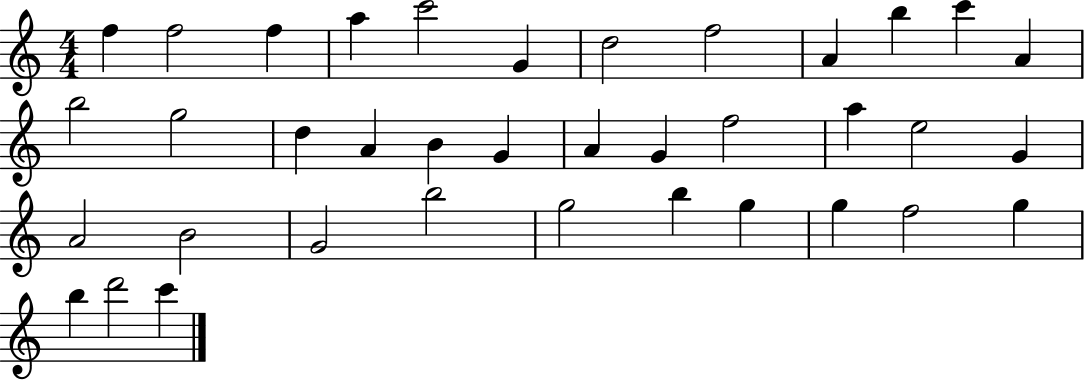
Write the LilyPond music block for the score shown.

{
  \clef treble
  \numericTimeSignature
  \time 4/4
  \key c \major
  f''4 f''2 f''4 | a''4 c'''2 g'4 | d''2 f''2 | a'4 b''4 c'''4 a'4 | \break b''2 g''2 | d''4 a'4 b'4 g'4 | a'4 g'4 f''2 | a''4 e''2 g'4 | \break a'2 b'2 | g'2 b''2 | g''2 b''4 g''4 | g''4 f''2 g''4 | \break b''4 d'''2 c'''4 | \bar "|."
}